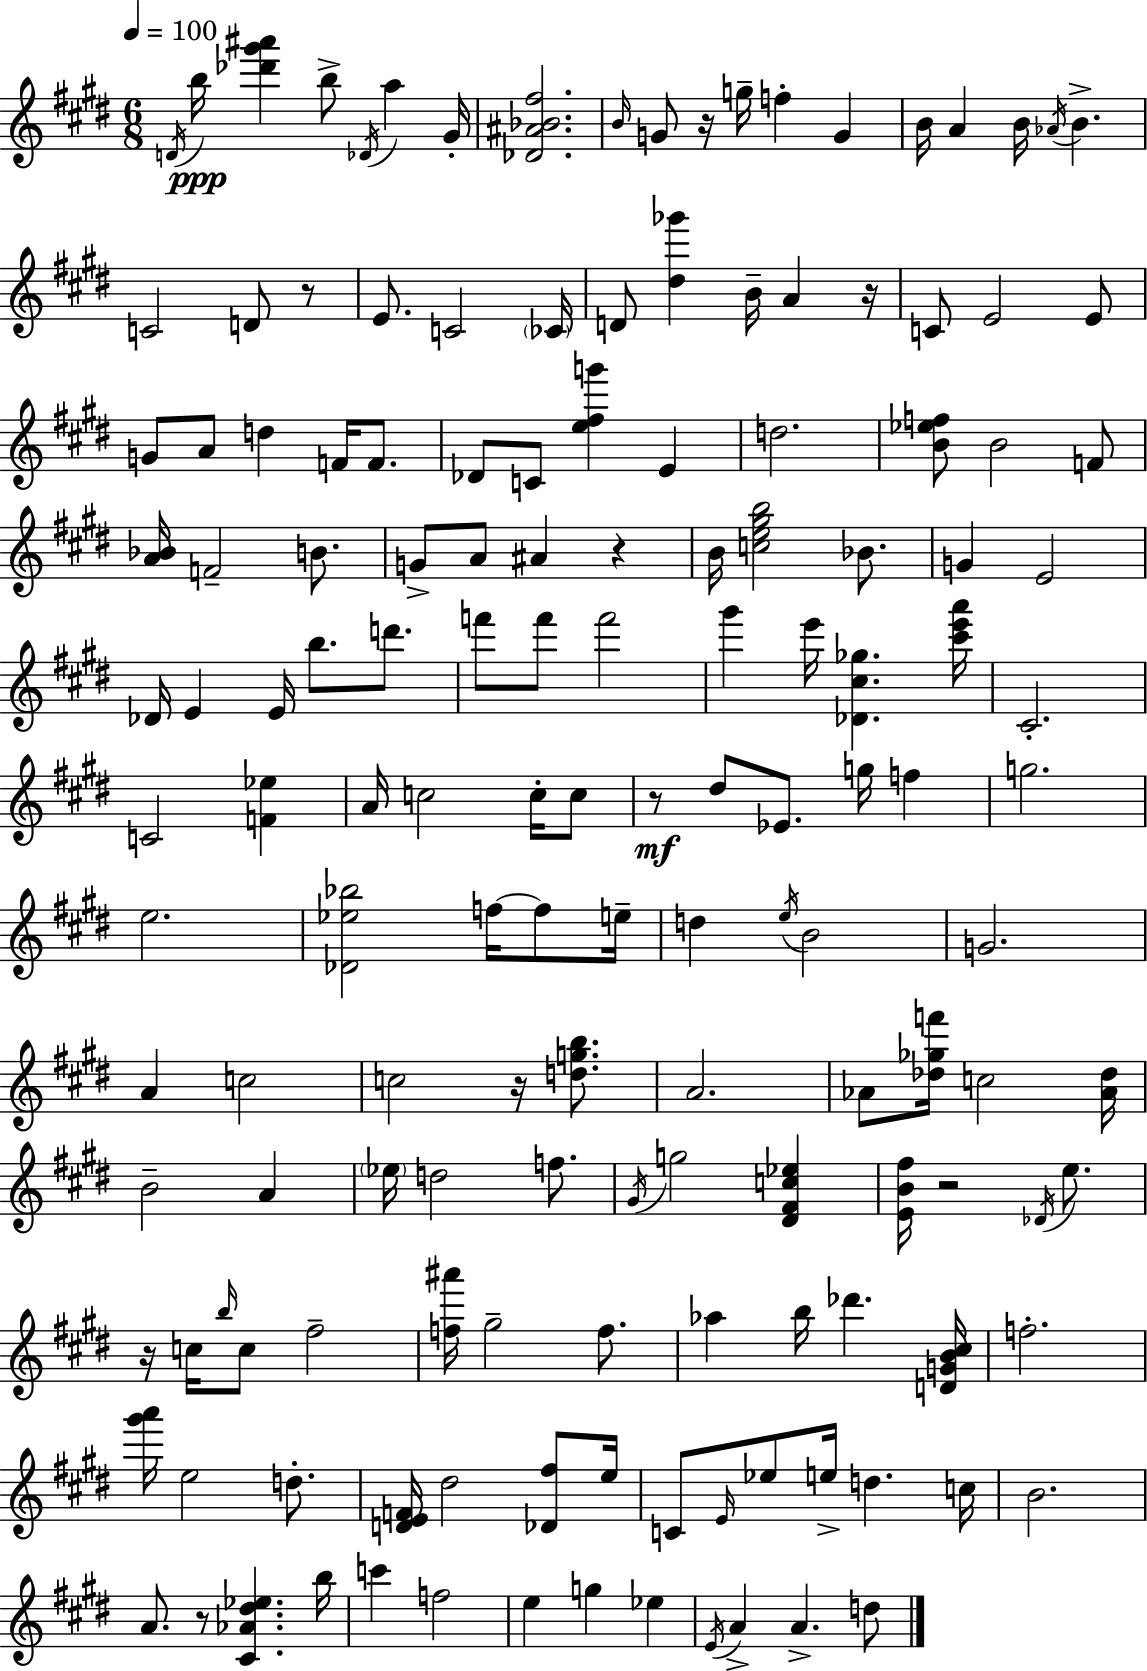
{
  \clef treble
  \numericTimeSignature
  \time 6/8
  \key e \major
  \tempo 4 = 100
  \acciaccatura { d'16 }\ppp b''16 <des''' gis''' ais'''>4 b''8-> \acciaccatura { des'16 } a''4 gis'16-. | <des' ais' bes' fis''>2. | \grace { b'16 } g'8 r16 g''16-- f''4-. g'4 | b'16 a'4 b'16 \acciaccatura { aes'16 } b'4.-> | \break c'2 d'8 r8 | e'8. c'2 \parenthesize ces'16 | d'8 <dis'' ges'''>4 b'16-- a'4 r16 | c'8 e'2 e'8 | \break g'8 a'8 d''4 f'16 f'8. | des'8 c'8 <e'' fis'' g'''>4 e'4 | d''2. | <b' ees'' f''>8 b'2 f'8 | \break <a' bes'>16 f'2-- b'8. | g'8-> a'8 ais'4 r4 | b'16 <c'' e'' gis'' b''>2 bes'8. | g'4 e'2 | \break des'16 e'4 e'16 b''8. d'''8. | f'''8 f'''8 f'''2 | gis'''4 e'''16 <des' cis'' ges''>4. <cis''' e''' a'''>16 | cis'2.-. | \break c'2 <f' ees''>4 | a'16 c''2 c''16-. c''8 | r8\mf dis''8 ees'8. g''16 f''4 | g''2. | \break e''2. | <des' ees'' bes''>2 f''16~ f''8 e''16-- | d''4 \acciaccatura { e''16 } b'2 | g'2. | \break a'4 c''2 | c''2 r16 <d'' g'' b''>8. | a'2. | aes'8 <des'' ges'' f'''>16 c''2 <aes' des''>16 | \break b'2-- a'4 | \parenthesize ees''16 d''2 f''8. | \acciaccatura { gis'16 } g''2 <dis' fis' c'' ees''>4 | <e' b' fis''>16 r2 \acciaccatura { des'16 } e''8. | \break r16 c''16 \grace { b''16 } c''8 fis''2-- | <f'' ais'''>16 gis''2-- f''8. | aes''4 b''16 des'''4. <d' g' b' cis''>16 | f''2.-. | \break <gis''' a'''>16 e''2 d''8.-. | <d' e' f'>16 dis''2 <des' fis''>8 e''16 | c'8 \grace { e'16 } ees''8 e''16-> d''4. c''16 | b'2. | \break a'8. r8 <cis' aes' dis'' ees''>4. b''16 | c'''4 f''2 | e''4 g''4 ees''4 | \acciaccatura { e'16 } a'4-> a'4.-> d''8 | \break \bar "|."
}